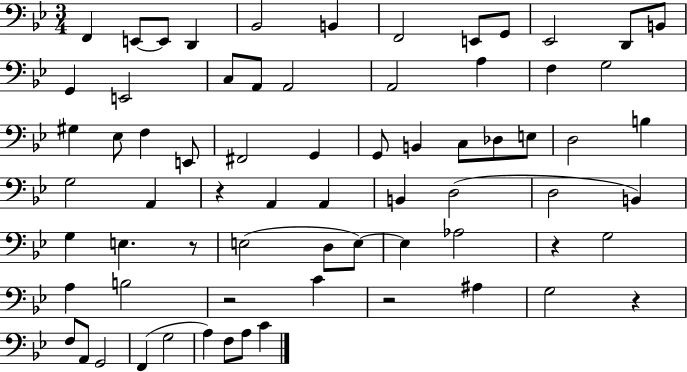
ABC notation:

X:1
T:
M:3/4
L:1/8
K:Bb clef=bass
F,,2 =E,,- =E,, D,,2 | B,,4 =B,,2 | F,,4 =E,, G,, | E,,4 D,, =B,, |
G,,2 =E,,4 | C, A,, A,,4 | A,,4 A,2 | F,2 G,4 |
^G,2 E, F,2 =E,, | ^F,,4 G,,2 | G,, =B,,2 C, _D, =E, | D,4 =B,2 |
G,4 A,,2 | z2 A,,2 A,,2 | =B,,2 (D,4 | D,4 =B,,2) |
G,2 =E,3 z | (=E,4 D, =E,-) | =E,2 _A,4 | z2 G,4 |
A,2 =B,4 | z4 C2 | z4 ^A,2 | G,4 z2 |
F, A,, G,,4 | (F,,2 G,4 | A,2) F, A, C2 |]